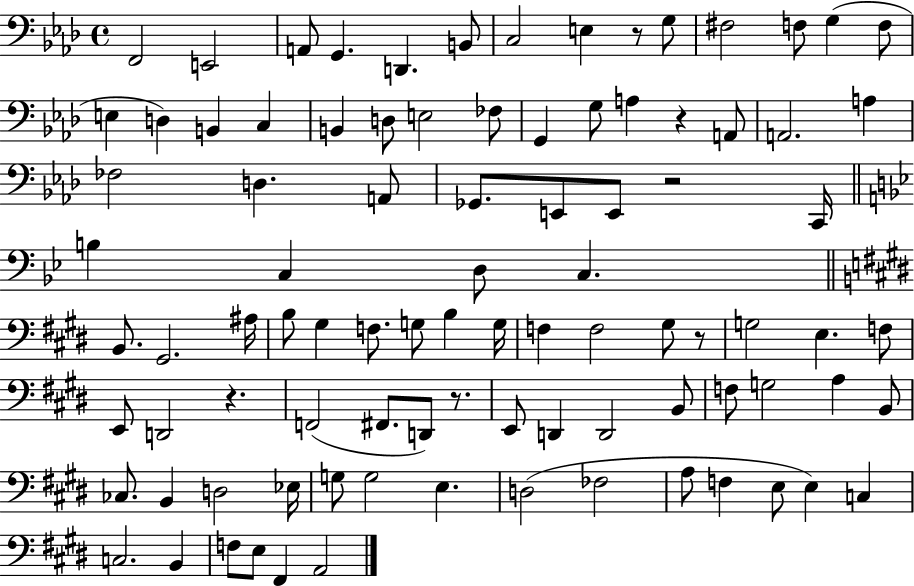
{
  \clef bass
  \time 4/4
  \defaultTimeSignature
  \key aes \major
  f,2 e,2 | a,8 g,4. d,4. b,8 | c2 e4 r8 g8 | fis2 f8 g4( f8 | \break e4 d4) b,4 c4 | b,4 d8 e2 fes8 | g,4 g8 a4 r4 a,8 | a,2. a4 | \break fes2 d4. a,8 | ges,8. e,8 e,8 r2 c,16 | \bar "||" \break \key bes \major b4 c4 d8 c4. | \bar "||" \break \key e \major b,8. gis,2. ais16 | b8 gis4 f8. g8 b4 g16 | f4 f2 gis8 r8 | g2 e4. f8 | \break e,8 d,2 r4. | f,2( fis,8. d,8) r8. | e,8 d,4 d,2 b,8 | f8 g2 a4 b,8 | \break ces8. b,4 d2 ees16 | g8 g2 e4. | d2( fes2 | a8 f4 e8 e4) c4 | \break c2. b,4 | f8 e8 fis,4 a,2 | \bar "|."
}